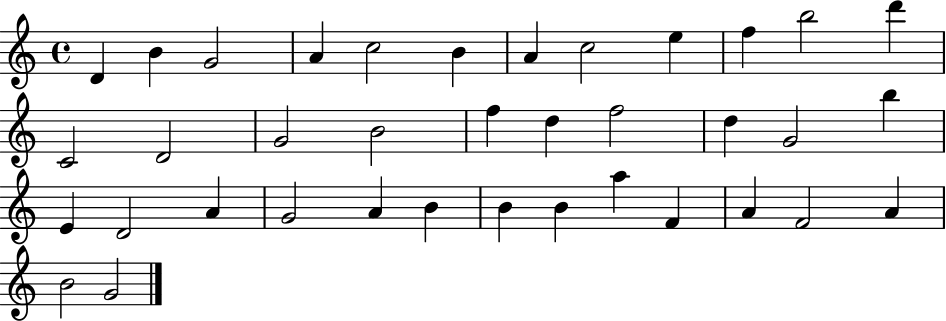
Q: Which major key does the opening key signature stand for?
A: C major